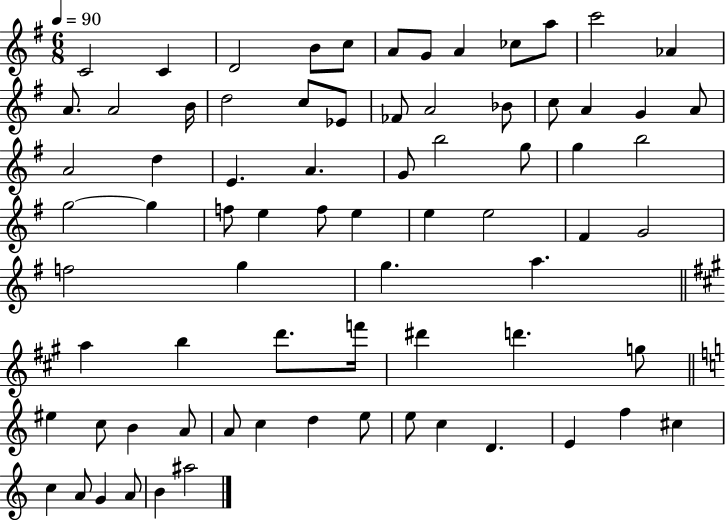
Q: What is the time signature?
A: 6/8